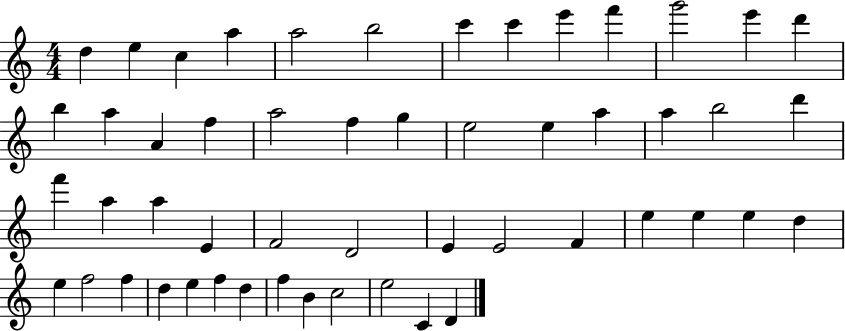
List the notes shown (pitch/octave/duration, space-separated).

D5/q E5/q C5/q A5/q A5/h B5/h C6/q C6/q E6/q F6/q G6/h E6/q D6/q B5/q A5/q A4/q F5/q A5/h F5/q G5/q E5/h E5/q A5/q A5/q B5/h D6/q F6/q A5/q A5/q E4/q F4/h D4/h E4/q E4/h F4/q E5/q E5/q E5/q D5/q E5/q F5/h F5/q D5/q E5/q F5/q D5/q F5/q B4/q C5/h E5/h C4/q D4/q